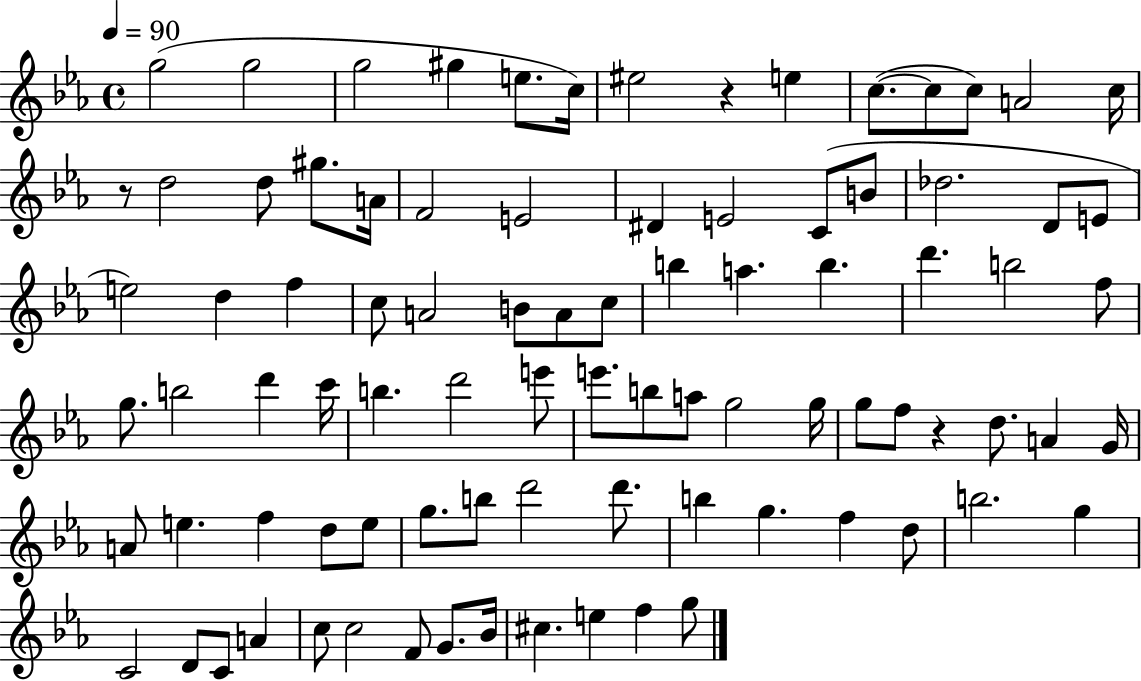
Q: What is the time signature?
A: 4/4